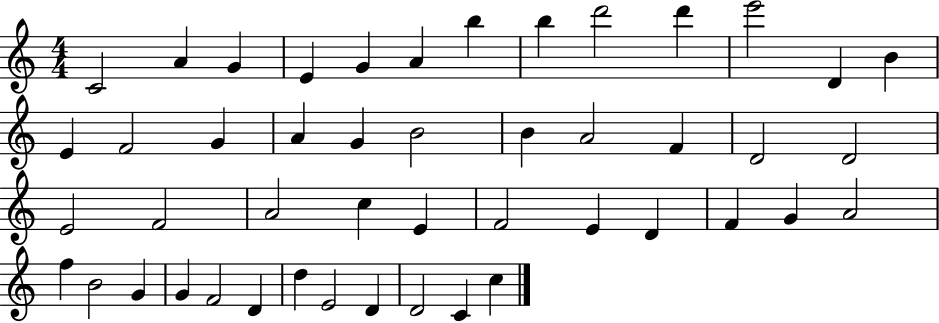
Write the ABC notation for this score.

X:1
T:
M:4/4
L:1/8
K:C
C4 A2 G2 | E2 G2 A2 b2 | b2 d'4 d'2 | e'4 D2 B2 |
E2 F4 G2 | A2 G2 B4 | B2 A4 F2 | D4 D4 |
E4 F4 | A4 c2 E2 | F4 E2 D2 | F2 G2 A4 |
f2 B4 G2 | G2 F4 D2 | d2 E4 D2 | D4 C2 c2 |]